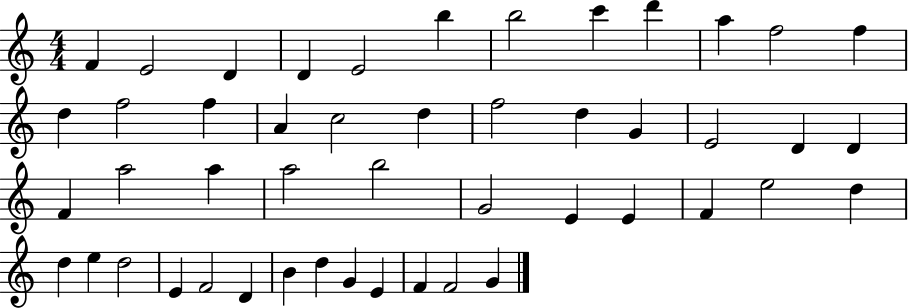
F4/q E4/h D4/q D4/q E4/h B5/q B5/h C6/q D6/q A5/q F5/h F5/q D5/q F5/h F5/q A4/q C5/h D5/q F5/h D5/q G4/q E4/h D4/q D4/q F4/q A5/h A5/q A5/h B5/h G4/h E4/q E4/q F4/q E5/h D5/q D5/q E5/q D5/h E4/q F4/h D4/q B4/q D5/q G4/q E4/q F4/q F4/h G4/q